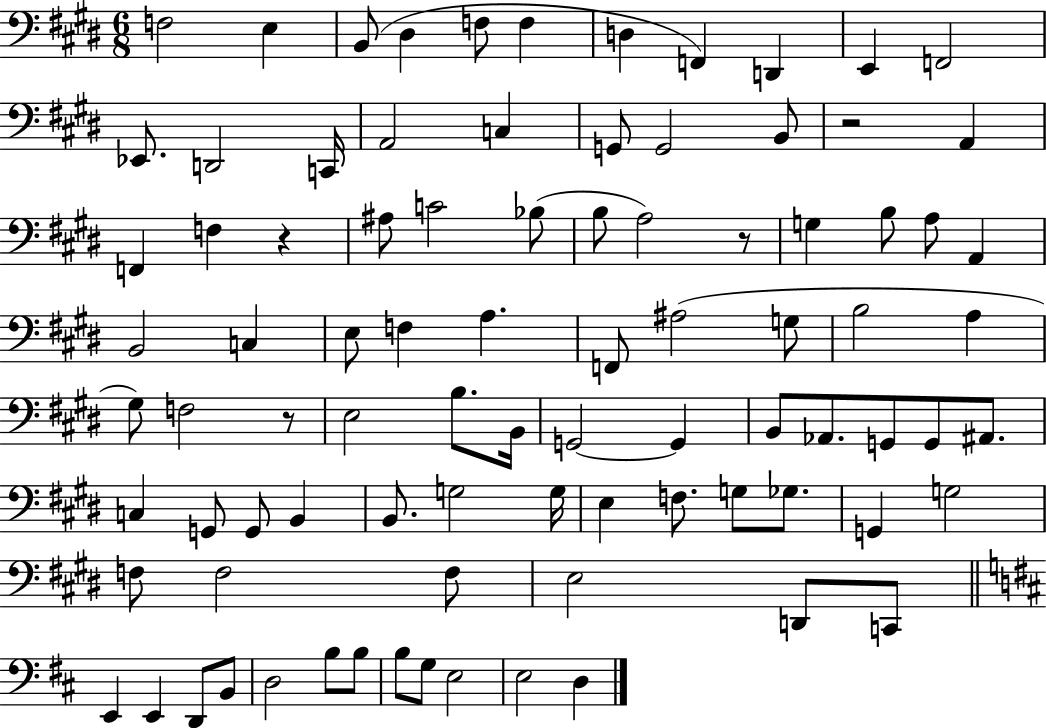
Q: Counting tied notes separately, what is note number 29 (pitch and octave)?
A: B3